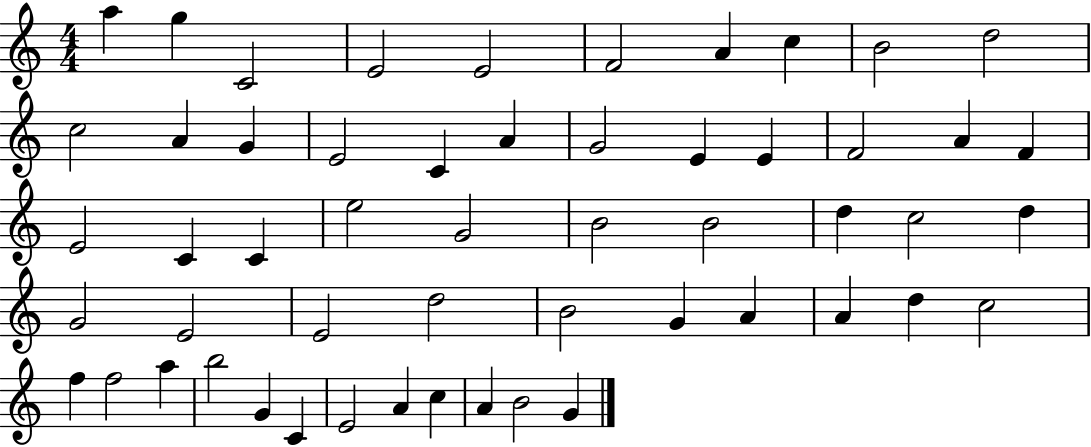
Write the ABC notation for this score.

X:1
T:
M:4/4
L:1/8
K:C
a2 g2 C4 | E4 E4 | F4 A2 c2 | B4 d4 |
c4 A2 G2 | E4 C2 A2 | G4 E2 E2 | F4 A2 F2 |
E4 C2 C2 | e4 G4 | B4 B4 | d2 c4 d2 |
G4 E4 | E4 d4 | B4 G2 A2 | A2 d2 c4 |
f2 f4 a2 | b4 G2 C2 | E4 A2 c2 | A2 B4 G2 |]